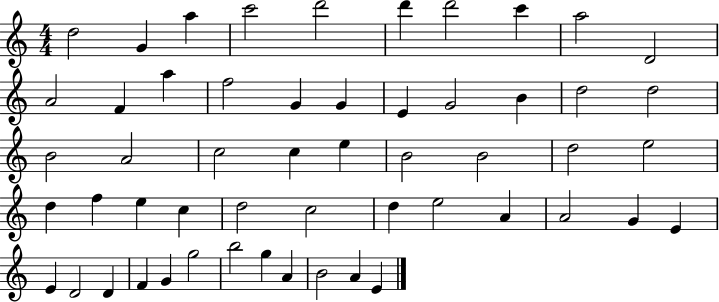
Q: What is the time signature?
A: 4/4